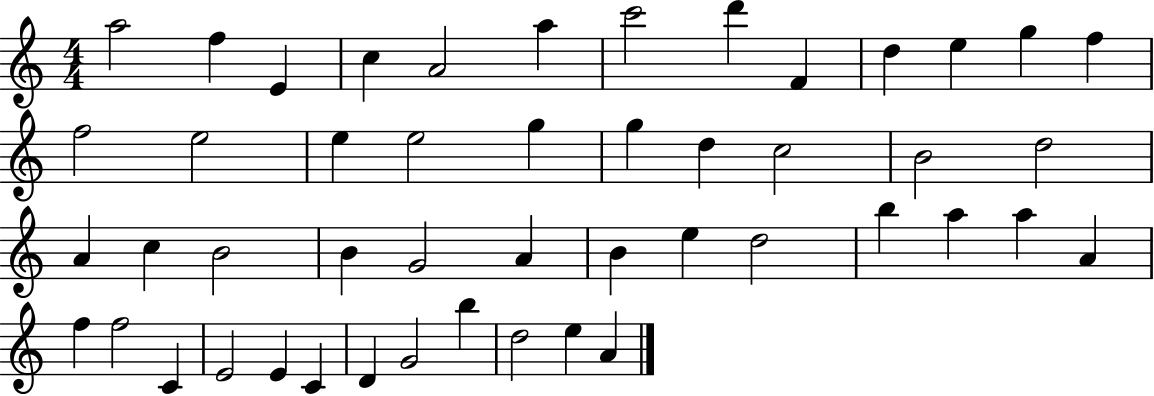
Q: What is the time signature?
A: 4/4